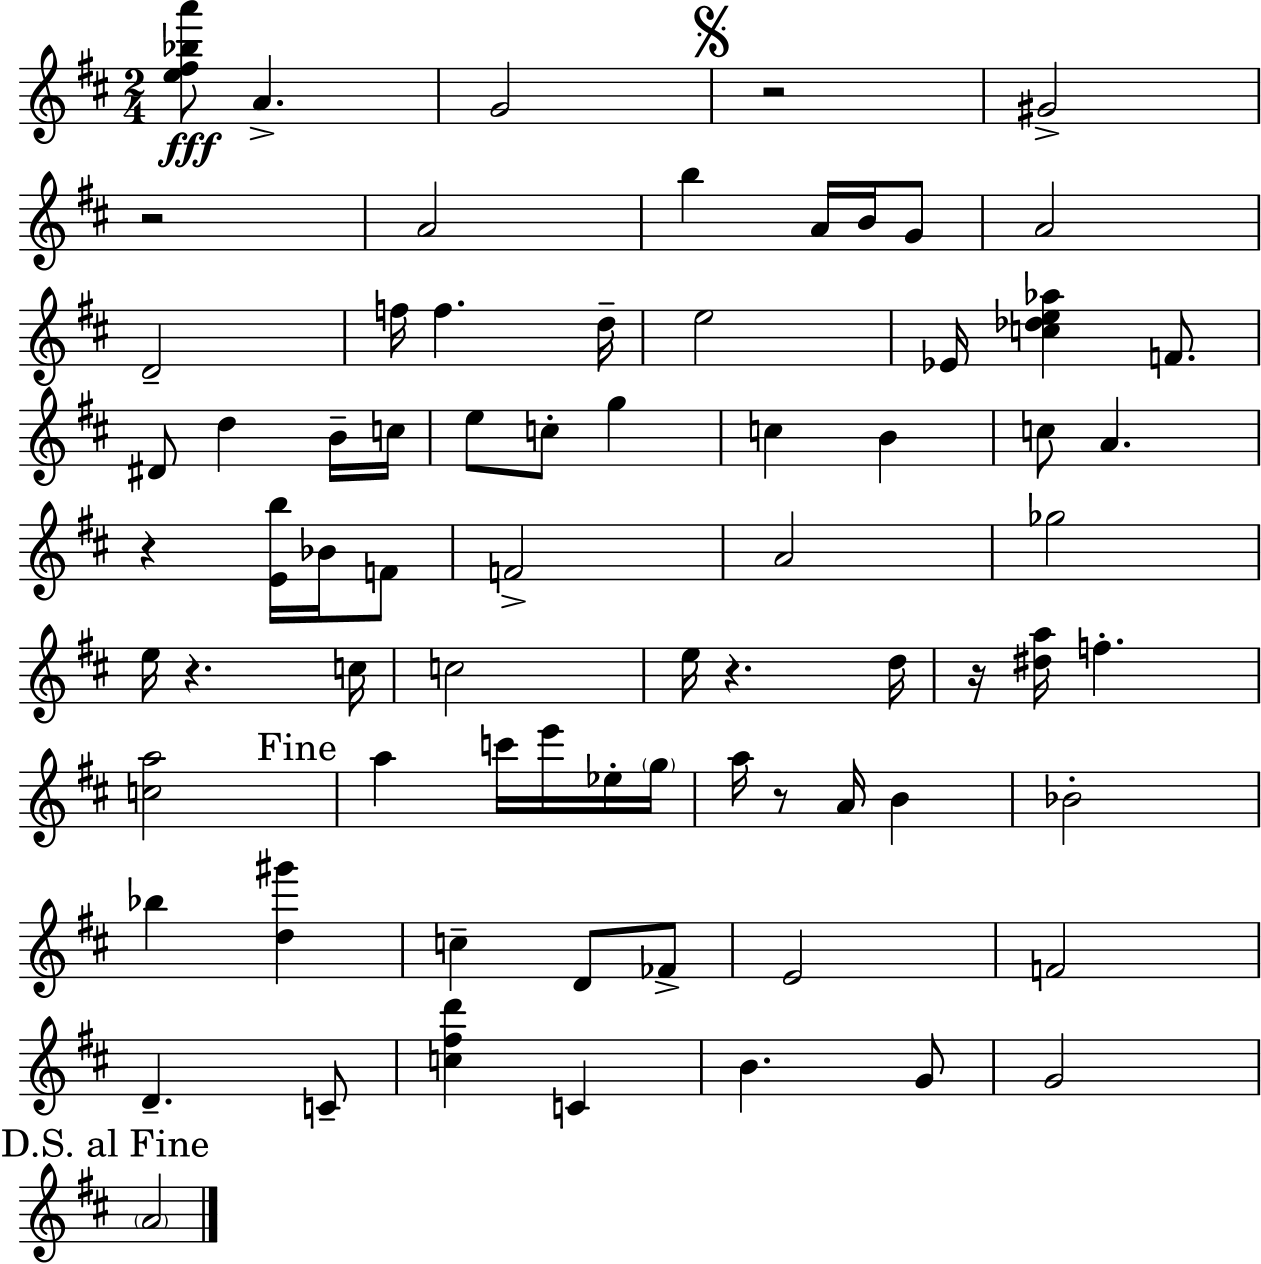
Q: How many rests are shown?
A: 7